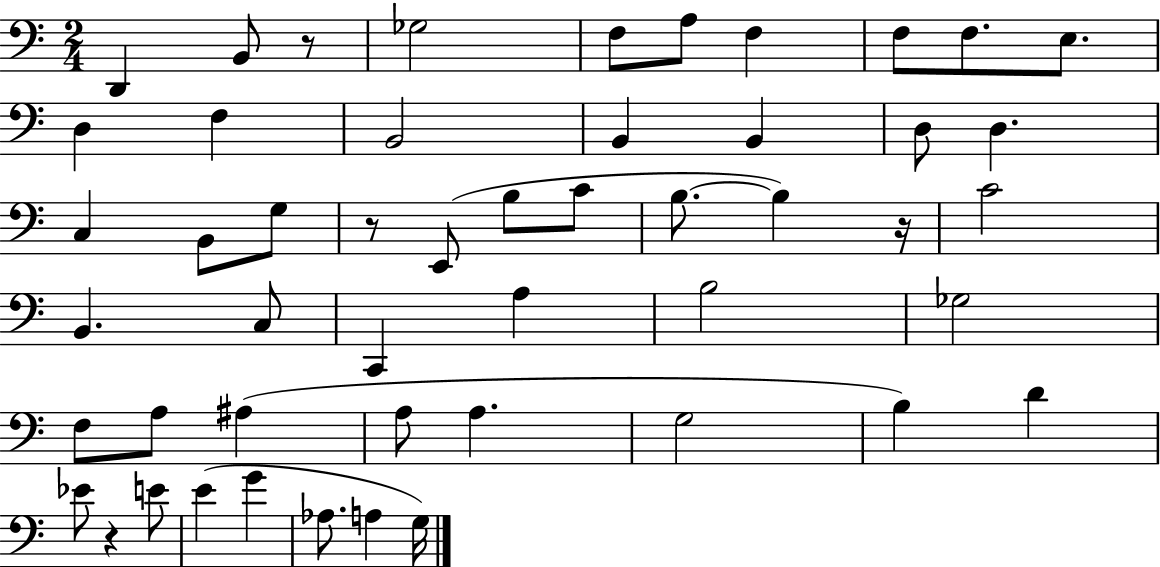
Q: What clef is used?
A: bass